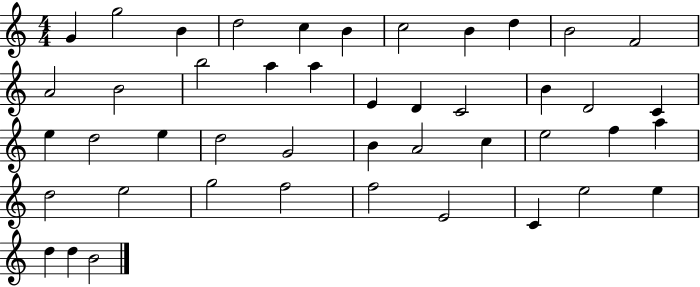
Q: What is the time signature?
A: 4/4